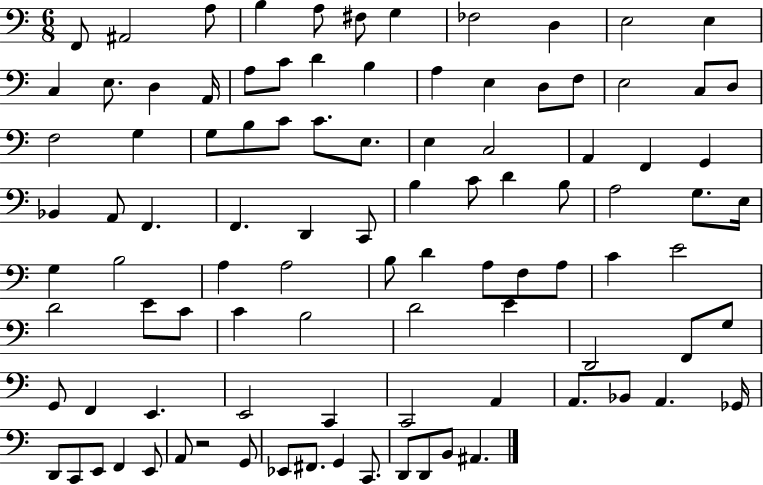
{
  \clef bass
  \numericTimeSignature
  \time 6/8
  \key c \major
  f,8 ais,2 a8 | b4 a8 fis8 g4 | fes2 d4 | e2 e4 | \break c4 e8. d4 a,16 | a8 c'8 d'4 b4 | a4 e4 d8 f8 | e2 c8 d8 | \break f2 g4 | g8 b8 c'8 c'8. e8. | e4 c2 | a,4 f,4 g,4 | \break bes,4 a,8 f,4. | f,4. d,4 c,8 | b4 c'8 d'4 b8 | a2 g8. e16 | \break g4 b2 | a4 a2 | b8 d'4 a8 f8 a8 | c'4 e'2 | \break d'2 e'8 c'8 | c'4 b2 | d'2 e'4 | d,2 f,8 g8 | \break g,8 f,4 e,4. | e,2 c,4 | c,2 a,4 | a,8. bes,8 a,4. ges,16 | \break d,8 c,8 e,8 f,4 e,8 | a,8 r2 g,8 | ees,8 fis,8. g,4 c,8. | d,8 d,8 b,8 ais,4. | \break \bar "|."
}